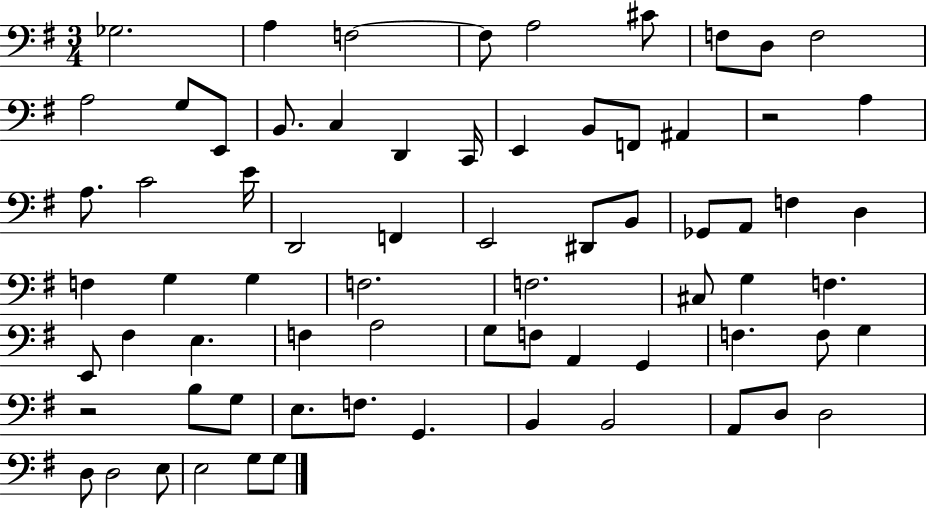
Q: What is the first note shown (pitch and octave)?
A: Gb3